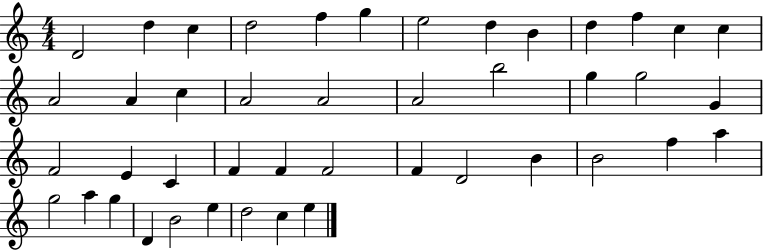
X:1
T:
M:4/4
L:1/8
K:C
D4 d2 c2 | d4 f2 g2 | e4 d2 B2 | d2 f2 c2 c2 |
A4 A2 c2 | A4 A4 | A4 b4 | g2 g4 G2 |
F4 E2 C2 | F2 F2 F4 | F2 D4 B2 | B4 f2 a2 |
g4 a2 g2 | D2 B4 e2 | d4 c2 e2 |]